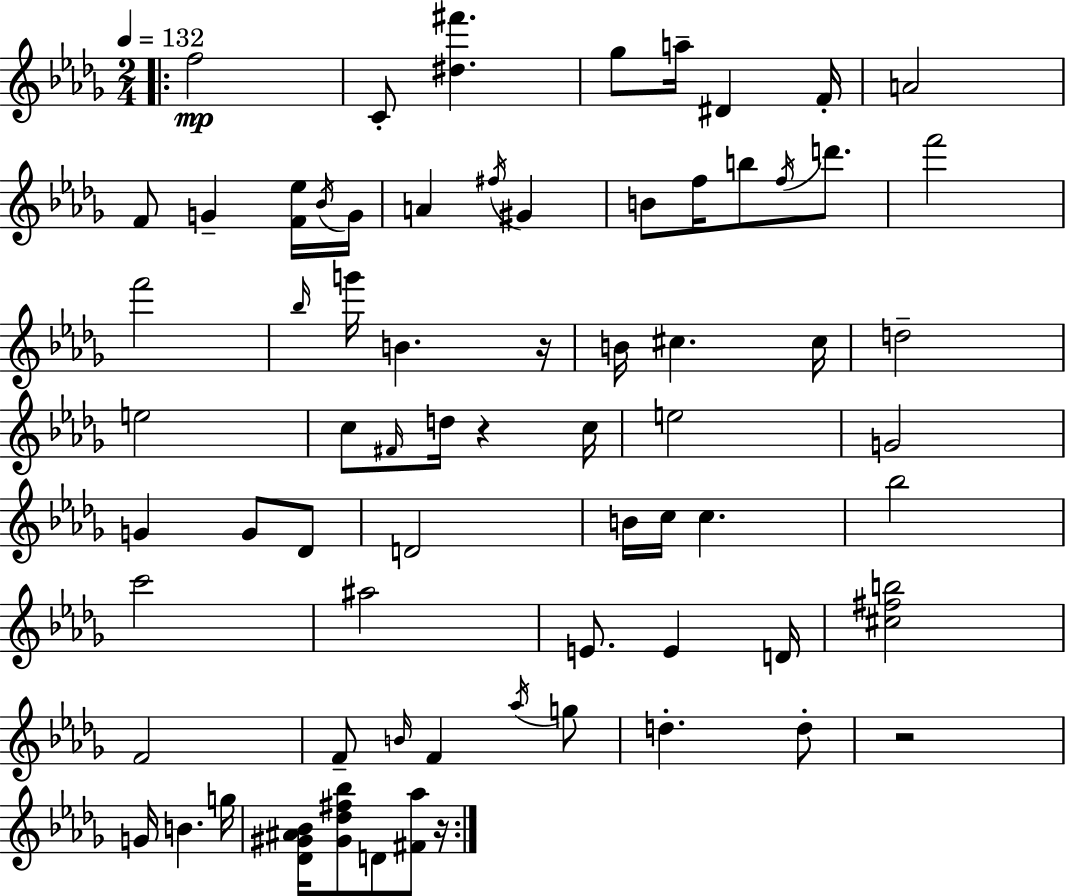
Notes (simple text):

F5/h C4/e [D#5,F#6]/q. Gb5/e A5/s D#4/q F4/s A4/h F4/e G4/q [F4,Eb5]/s {Bb4/s} G4/s A4/q {F#5/s} G#4/q B4/e F5/s B5/e {F5/s} D6/e. F6/h F6/h {Bb5/s} G6/s B4/q. R/s B4/s C#5/q. C#5/s D5/h E5/h C5/e {F#4/s} D5/s R/q C5/s E5/h G4/h G4/q G4/e Db4/e D4/h B4/s C5/s C5/q. Bb5/h C6/h A#5/h E4/e. E4/q D4/s [C#5,F#5,B5]/h F4/h F4/e {B4/s} F4/q {Ab5/s} G5/e D5/q. D5/e R/h G4/s B4/q. G5/s [Db4,G#4,A#4,Bb4]/s [G#4,Db5,F#5,Bb5]/e D4/e [F#4,Ab5]/e R/s